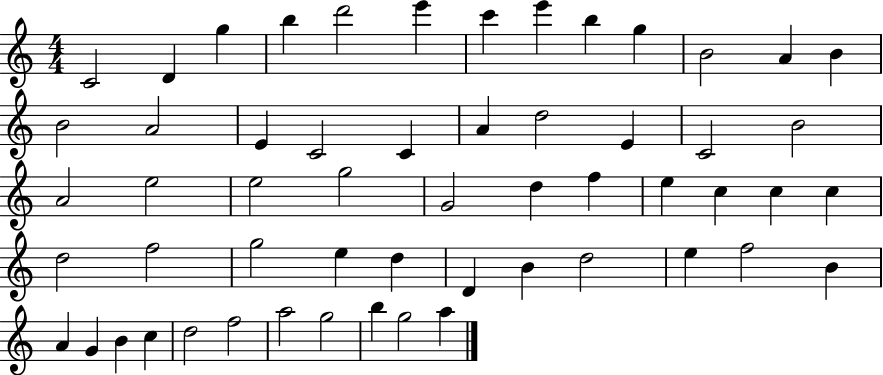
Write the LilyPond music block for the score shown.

{
  \clef treble
  \numericTimeSignature
  \time 4/4
  \key c \major
  c'2 d'4 g''4 | b''4 d'''2 e'''4 | c'''4 e'''4 b''4 g''4 | b'2 a'4 b'4 | \break b'2 a'2 | e'4 c'2 c'4 | a'4 d''2 e'4 | c'2 b'2 | \break a'2 e''2 | e''2 g''2 | g'2 d''4 f''4 | e''4 c''4 c''4 c''4 | \break d''2 f''2 | g''2 e''4 d''4 | d'4 b'4 d''2 | e''4 f''2 b'4 | \break a'4 g'4 b'4 c''4 | d''2 f''2 | a''2 g''2 | b''4 g''2 a''4 | \break \bar "|."
}